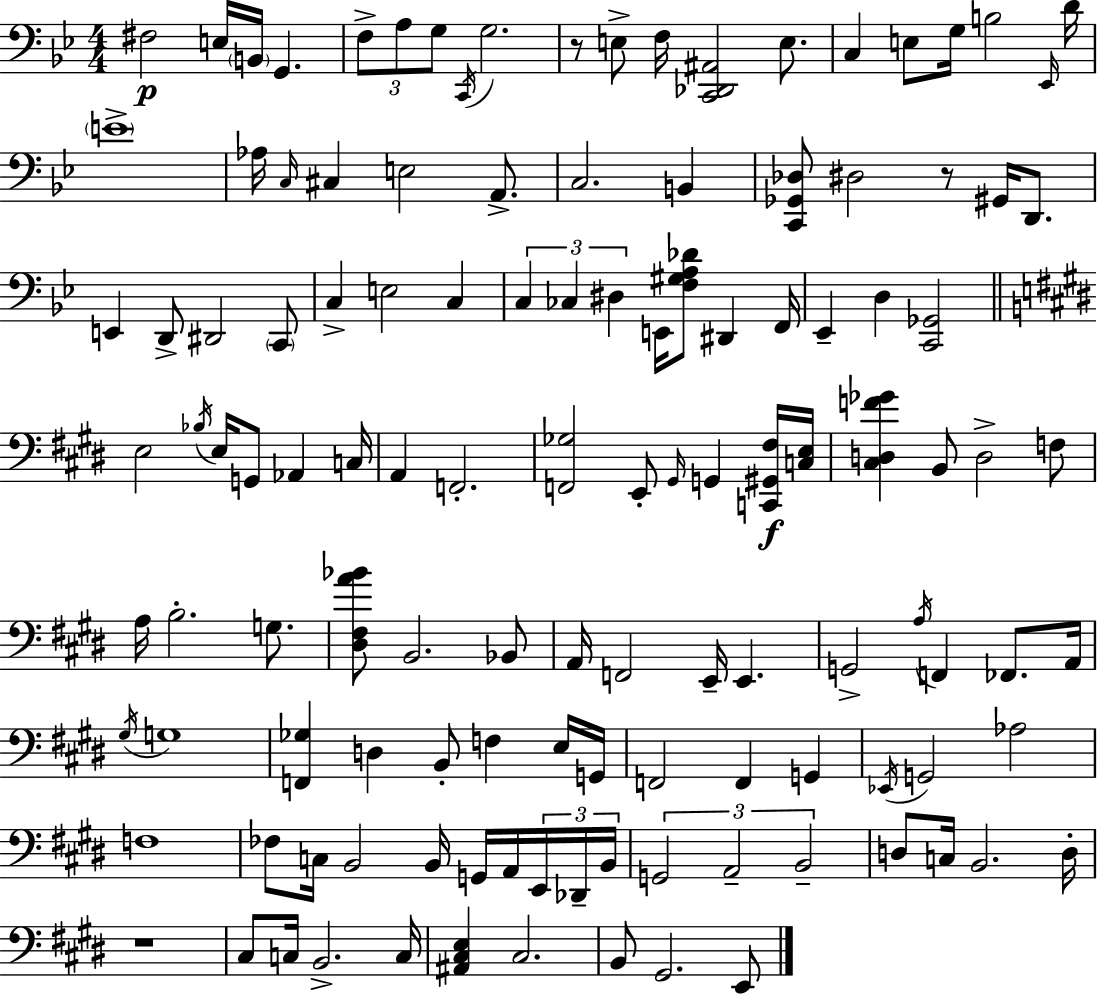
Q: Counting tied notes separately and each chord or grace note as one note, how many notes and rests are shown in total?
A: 124